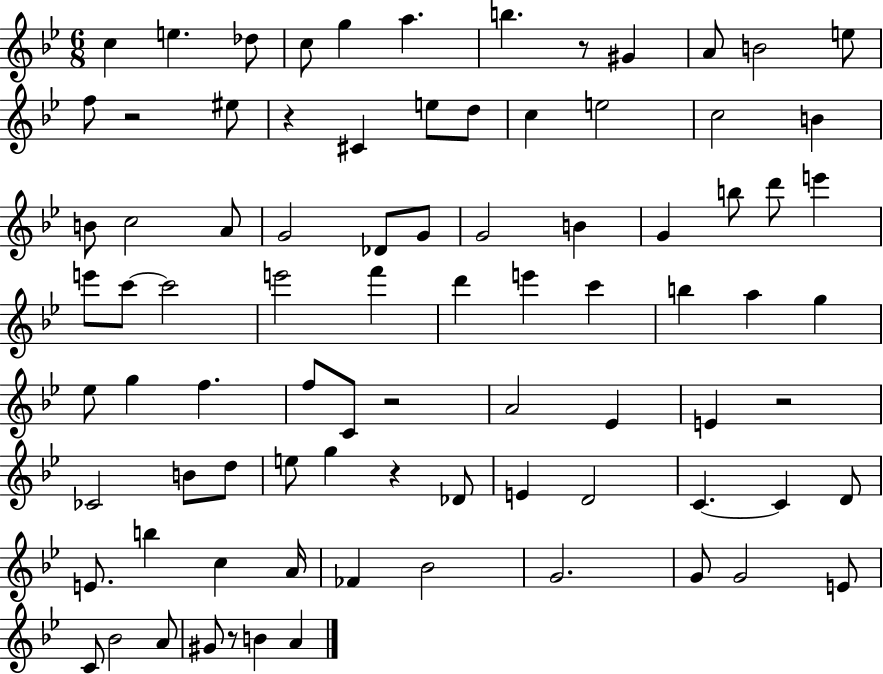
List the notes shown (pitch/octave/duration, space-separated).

C5/q E5/q. Db5/e C5/e G5/q A5/q. B5/q. R/e G#4/q A4/e B4/h E5/e F5/e R/h E#5/e R/q C#4/q E5/e D5/e C5/q E5/h C5/h B4/q B4/e C5/h A4/e G4/h Db4/e G4/e G4/h B4/q G4/q B5/e D6/e E6/q E6/e C6/e C6/h E6/h F6/q D6/q E6/q C6/q B5/q A5/q G5/q Eb5/e G5/q F5/q. F5/e C4/e R/h A4/h Eb4/q E4/q R/h Cb4/h B4/e D5/e E5/e G5/q R/q Db4/e E4/q D4/h C4/q. C4/q D4/e E4/e. B5/q C5/q A4/s Fb4/q Bb4/h G4/h. G4/e G4/h E4/e C4/e Bb4/h A4/e G#4/e R/e B4/q A4/q